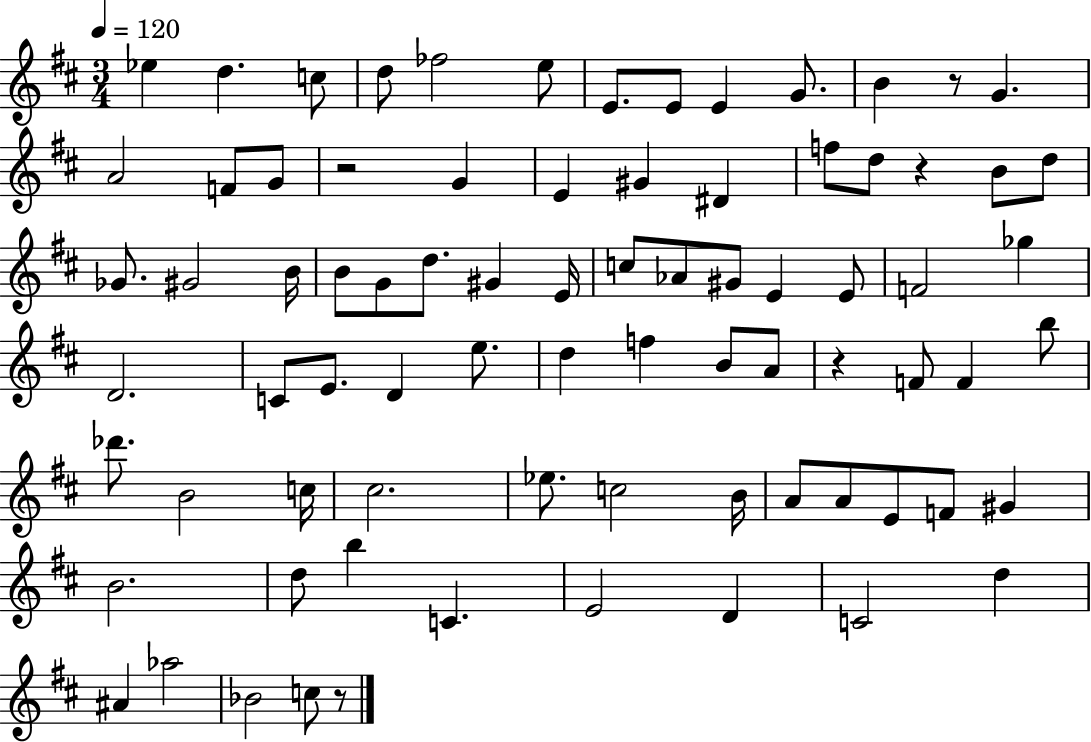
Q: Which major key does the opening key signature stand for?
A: D major